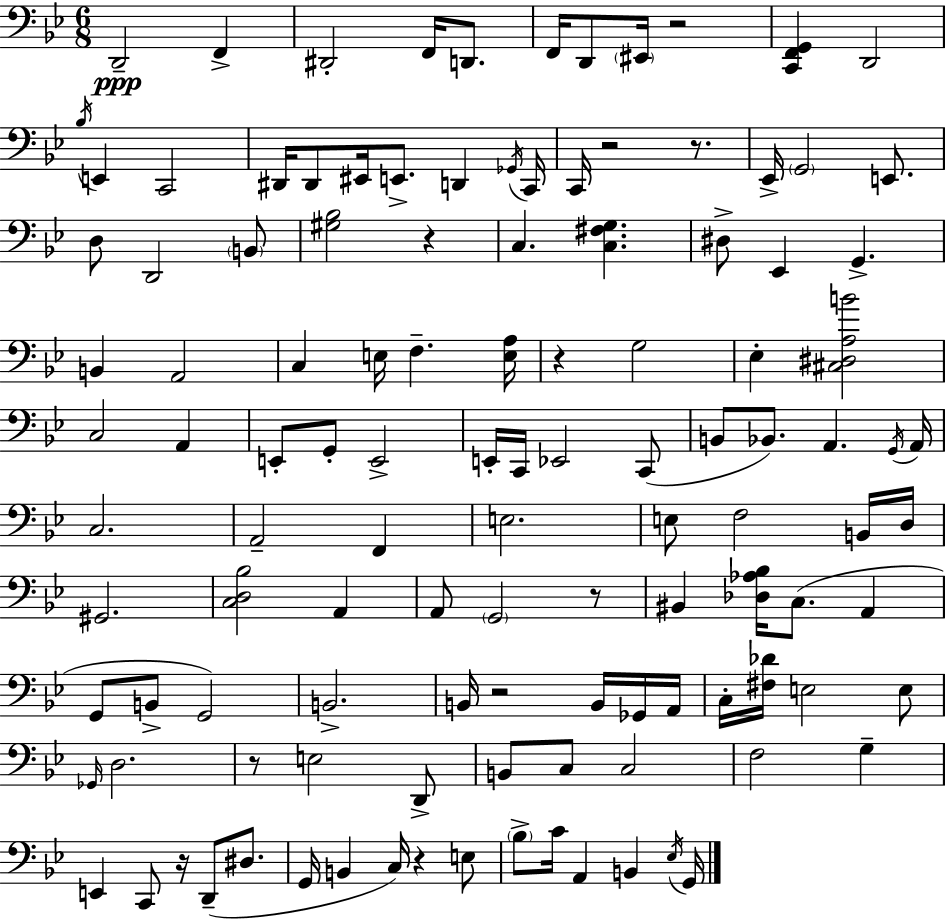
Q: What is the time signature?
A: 6/8